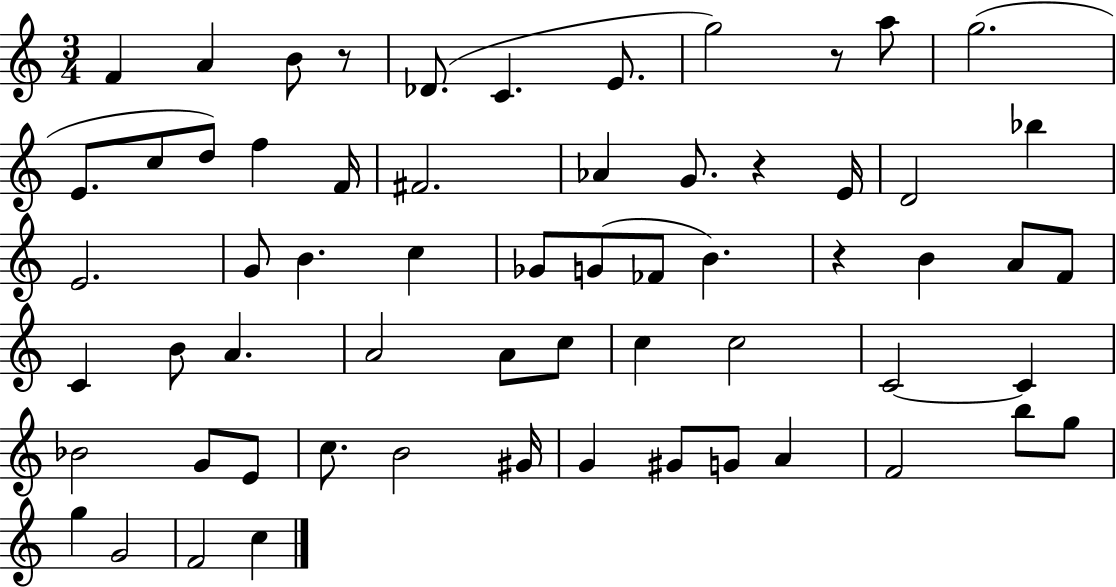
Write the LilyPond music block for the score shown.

{
  \clef treble
  \numericTimeSignature
  \time 3/4
  \key c \major
  f'4 a'4 b'8 r8 | des'8.( c'4. e'8. | g''2) r8 a''8 | g''2.( | \break e'8. c''8 d''8) f''4 f'16 | fis'2. | aes'4 g'8. r4 e'16 | d'2 bes''4 | \break e'2. | g'8 b'4. c''4 | ges'8 g'8( fes'8 b'4.) | r4 b'4 a'8 f'8 | \break c'4 b'8 a'4. | a'2 a'8 c''8 | c''4 c''2 | c'2~ c'4 | \break bes'2 g'8 e'8 | c''8. b'2 gis'16 | g'4 gis'8 g'8 a'4 | f'2 b''8 g''8 | \break g''4 g'2 | f'2 c''4 | \bar "|."
}